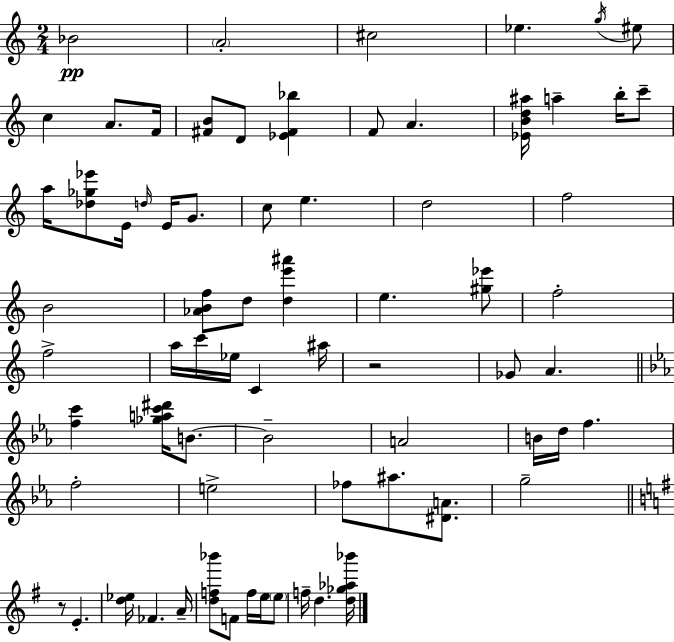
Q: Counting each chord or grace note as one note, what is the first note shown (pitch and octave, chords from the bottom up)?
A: Bb4